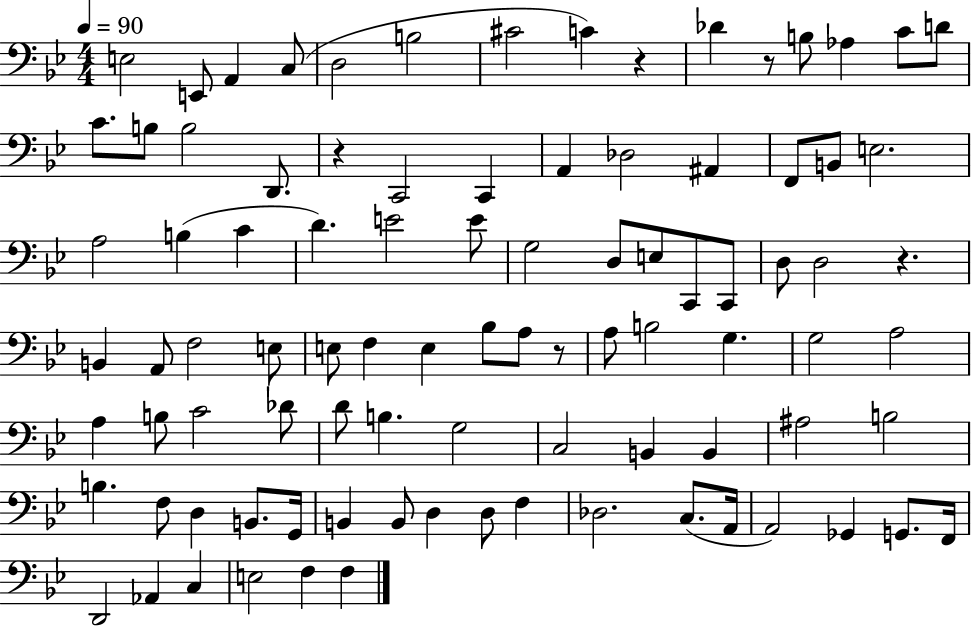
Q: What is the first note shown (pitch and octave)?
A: E3